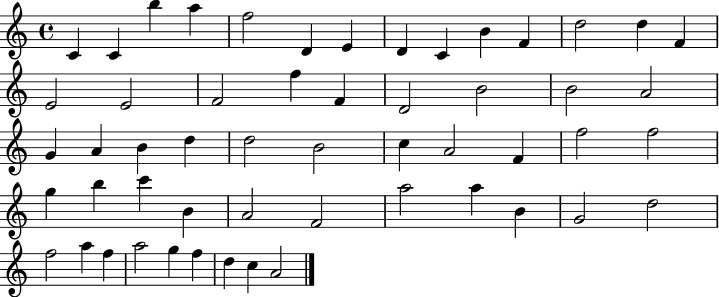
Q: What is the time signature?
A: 4/4